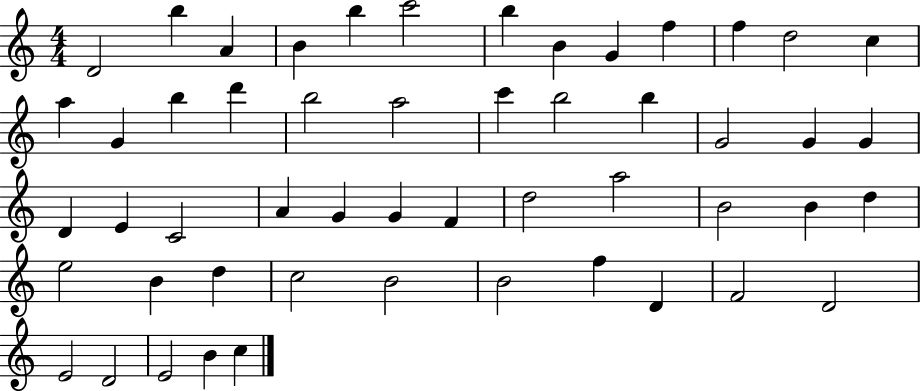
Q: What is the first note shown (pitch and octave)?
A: D4